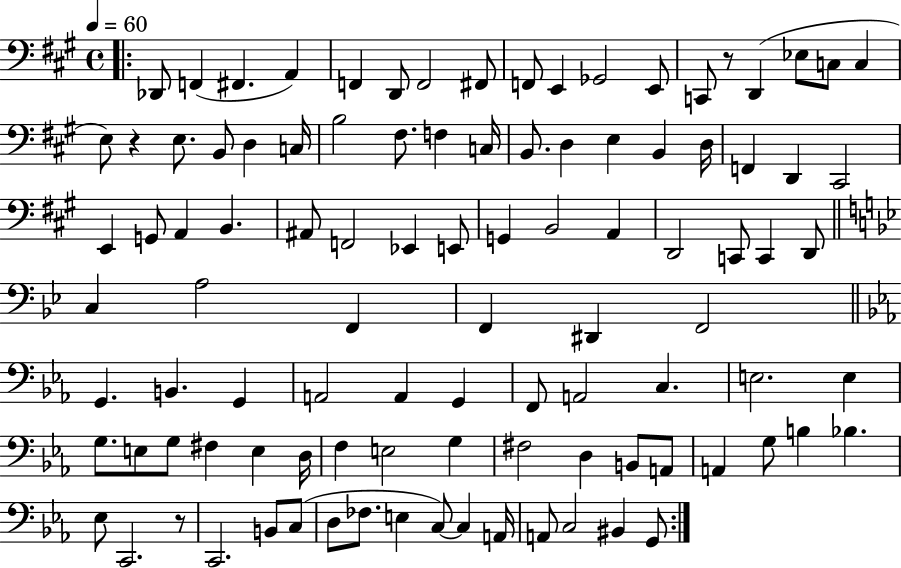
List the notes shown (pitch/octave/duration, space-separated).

Db2/e F2/q F#2/q. A2/q F2/q D2/e F2/h F#2/e F2/e E2/q Gb2/h E2/e C2/e R/e D2/q Eb3/e C3/e C3/q E3/e R/q E3/e. B2/e D3/q C3/s B3/h F#3/e. F3/q C3/s B2/e. D3/q E3/q B2/q D3/s F2/q D2/q C#2/h E2/q G2/e A2/q B2/q. A#2/e F2/h Eb2/q E2/e G2/q B2/h A2/q D2/h C2/e C2/q D2/e C3/q A3/h F2/q F2/q D#2/q F2/h G2/q. B2/q. G2/q A2/h A2/q G2/q F2/e A2/h C3/q. E3/h. E3/q G3/e. E3/e G3/e F#3/q E3/q D3/s F3/q E3/h G3/q F#3/h D3/q B2/e A2/e A2/q G3/e B3/q Bb3/q. Eb3/e C2/h. R/e C2/h. B2/e C3/e D3/e Fb3/e. E3/q C3/e C3/q A2/s A2/e C3/h B#2/q G2/e